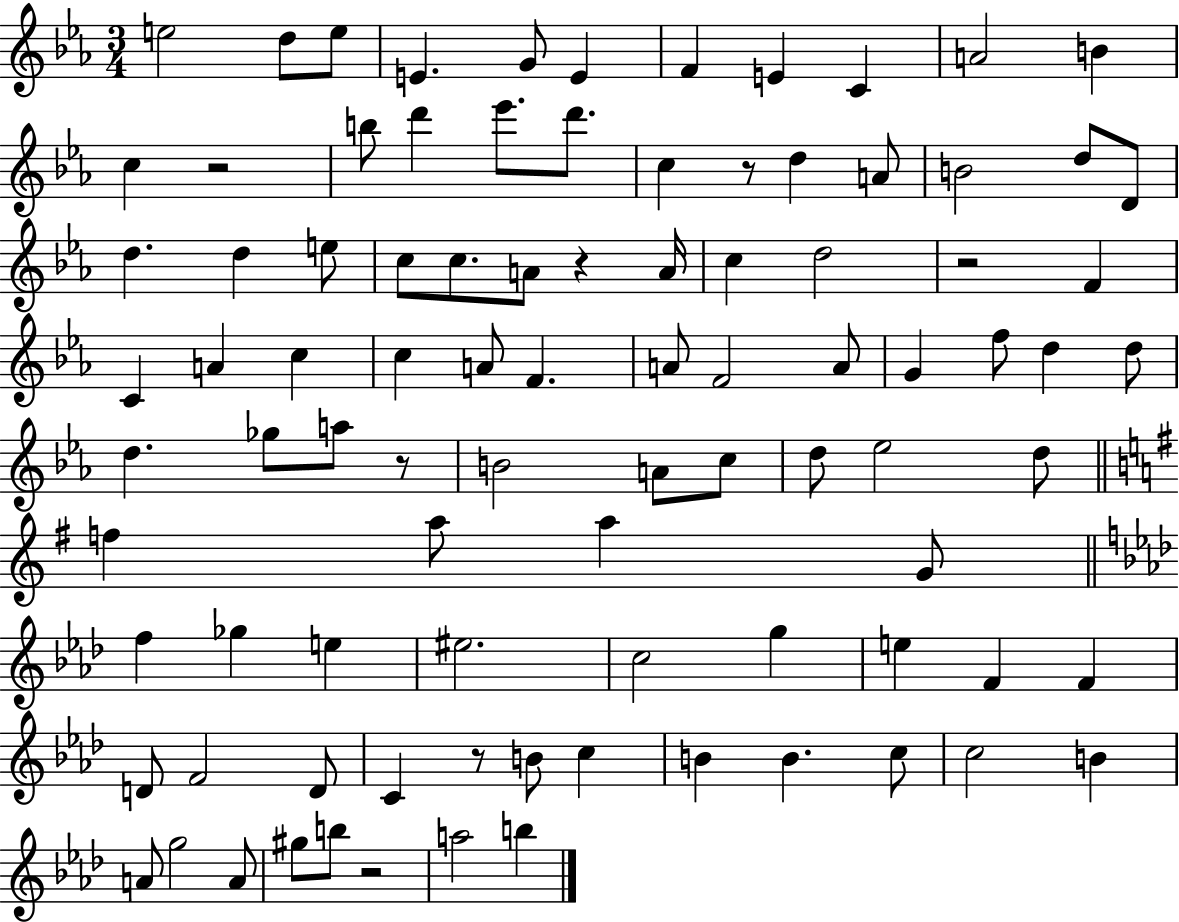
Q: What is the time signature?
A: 3/4